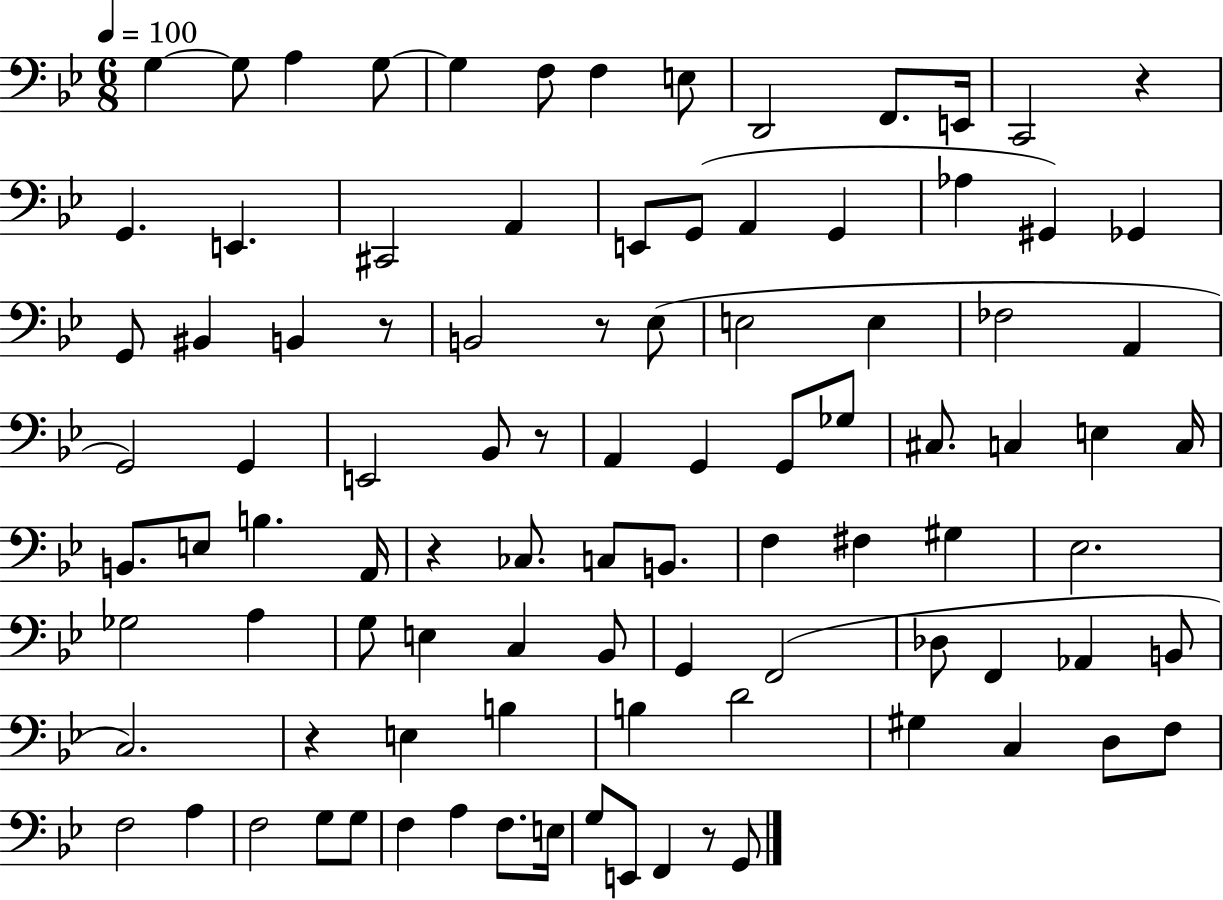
G3/q G3/e A3/q G3/e G3/q F3/e F3/q E3/e D2/h F2/e. E2/s C2/h R/q G2/q. E2/q. C#2/h A2/q E2/e G2/e A2/q G2/q Ab3/q G#2/q Gb2/q G2/e B#2/q B2/q R/e B2/h R/e Eb3/e E3/h E3/q Fb3/h A2/q G2/h G2/q E2/h Bb2/e R/e A2/q G2/q G2/e Gb3/e C#3/e. C3/q E3/q C3/s B2/e. E3/e B3/q. A2/s R/q Cb3/e. C3/e B2/e. F3/q F#3/q G#3/q Eb3/h. Gb3/h A3/q G3/e E3/q C3/q Bb2/e G2/q F2/h Db3/e F2/q Ab2/q B2/e C3/h. R/q E3/q B3/q B3/q D4/h G#3/q C3/q D3/e F3/e F3/h A3/q F3/h G3/e G3/e F3/q A3/q F3/e. E3/s G3/e E2/e F2/q R/e G2/e